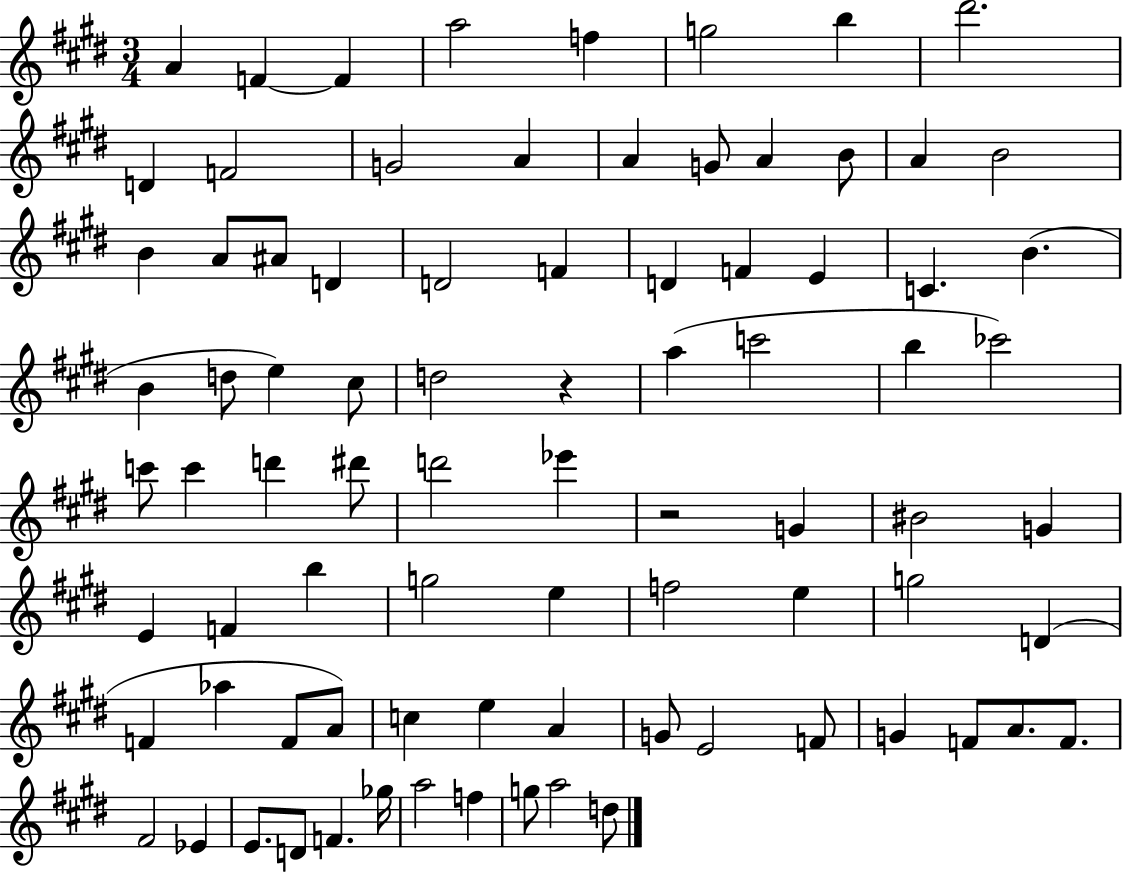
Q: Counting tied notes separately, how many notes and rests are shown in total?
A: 83